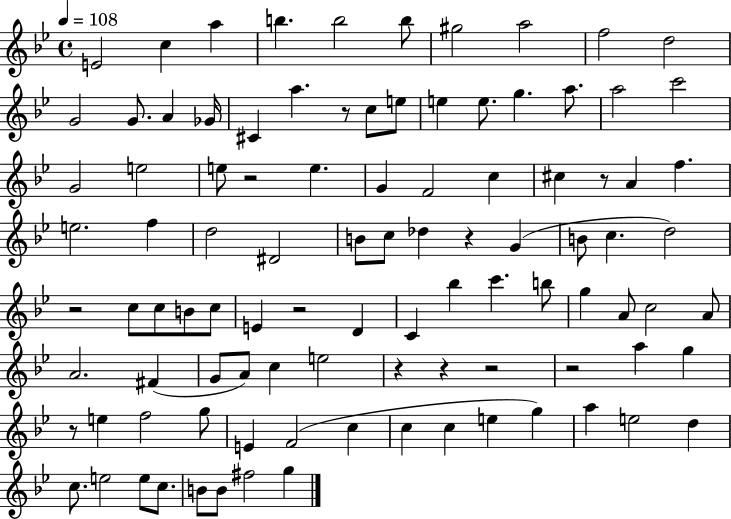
E4/h C5/q A5/q B5/q. B5/h B5/e G#5/h A5/h F5/h D5/h G4/h G4/e. A4/q Gb4/s C#4/q A5/q. R/e C5/e E5/e E5/q E5/e. G5/q. A5/e. A5/h C6/h G4/h E5/h E5/e R/h E5/q. G4/q F4/h C5/q C#5/q R/e A4/q F5/q. E5/h. F5/q D5/h D#4/h B4/e C5/e Db5/q R/q G4/q B4/e C5/q. D5/h R/h C5/e C5/e B4/e C5/e E4/q R/h D4/q C4/q Bb5/q C6/q. B5/e G5/q A4/e C5/h A4/e A4/h. F#4/q G4/e A4/e C5/q E5/h R/q R/q R/h R/h A5/q G5/q R/e E5/q F5/h G5/e E4/q F4/h C5/q C5/q C5/q E5/q G5/q A5/q E5/h D5/q C5/e. E5/h E5/e C5/e. B4/e B4/e F#5/h G5/q